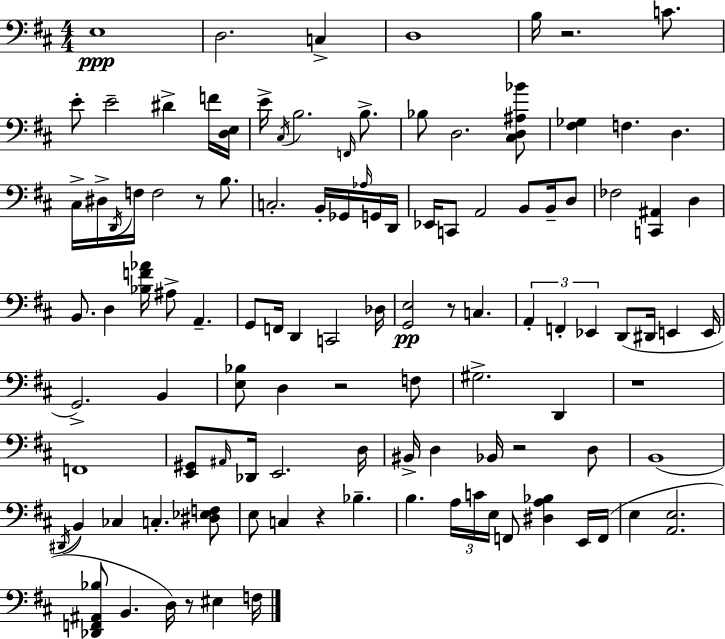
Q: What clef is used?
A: bass